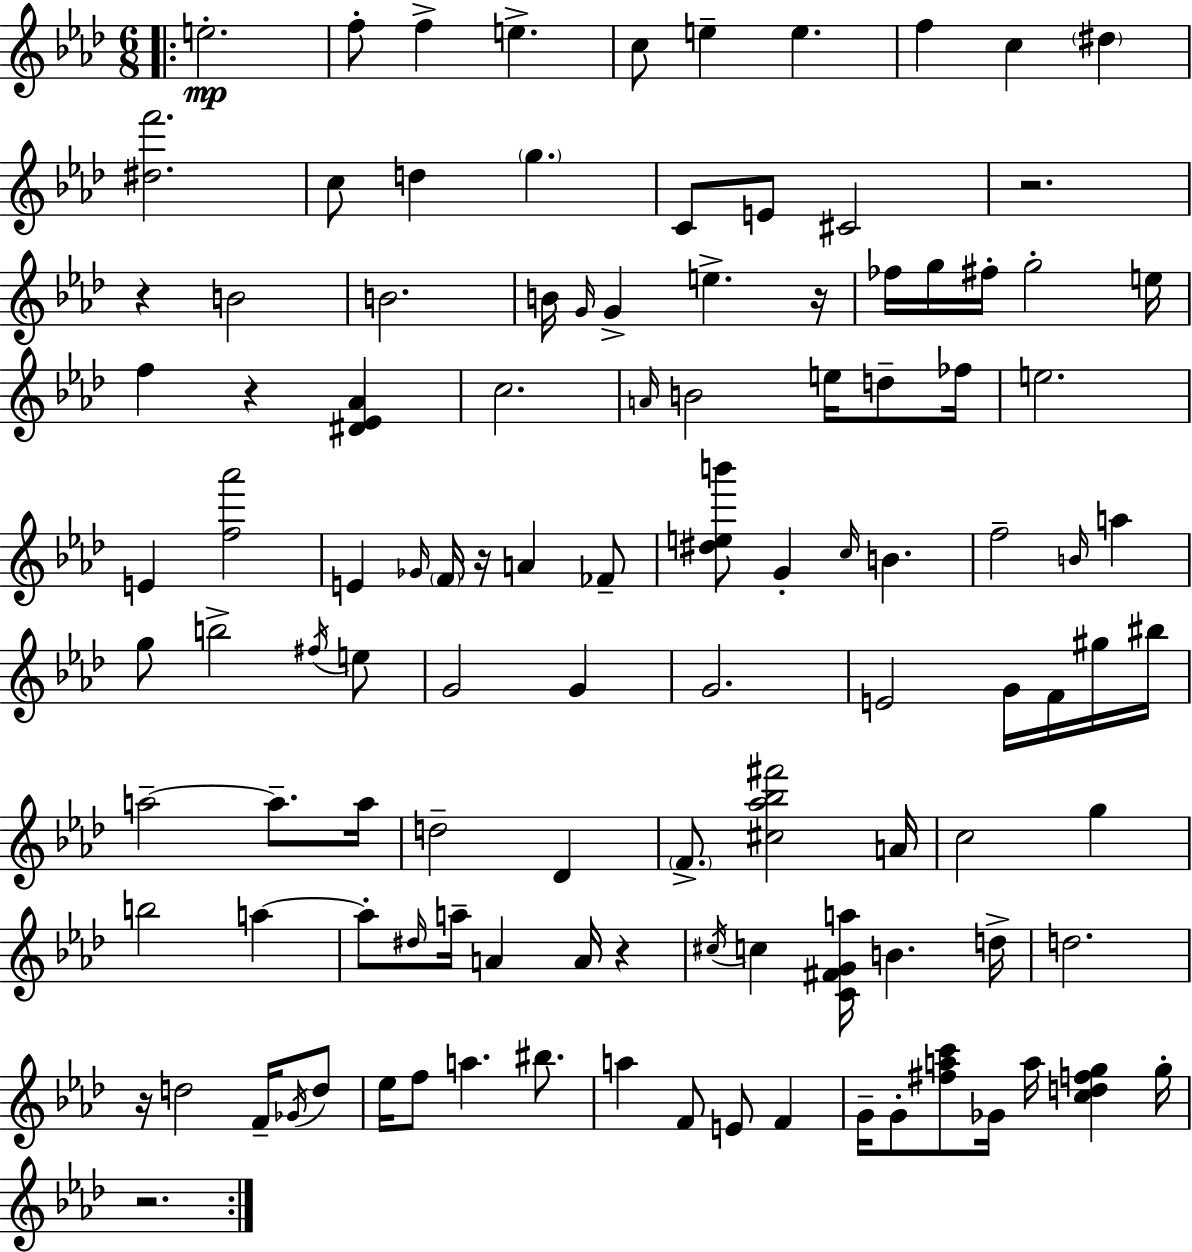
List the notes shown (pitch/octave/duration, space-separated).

E5/h. F5/e F5/q E5/q. C5/e E5/q E5/q. F5/q C5/q D#5/q [D#5,F6]/h. C5/e D5/q G5/q. C4/e E4/e C#4/h R/h. R/q B4/h B4/h. B4/s {G4/s} G4/q E5/q. R/s Fb5/s G5/s F#5/s G5/h E5/s F5/q R/q [D#4,Eb4,Ab4]/q C5/h. {A4/s} B4/h E5/s D5/e Fb5/s E5/h. E4/q [F5,Ab6]/h E4/q {Gb4/s} F4/s R/s A4/q Fb4/e [D#5,E5,B6]/e G4/q {C5/s} B4/q. F5/h {B4/s} A5/q G5/e B5/h {F#5/s} E5/e G4/h G4/q G4/h. E4/h G4/s F4/s G#5/s B#5/s A5/h A5/e. A5/s D5/h Db4/q F4/e. [C#5,Ab5,Bb5,F#6]/h A4/s C5/h G5/q B5/h A5/q A5/e {D#5/s} A5/s A4/q A4/s R/q {C#5/s} C5/q [C4,F#4,G4,A5]/s B4/q. D5/s D5/h. R/s D5/h F4/s {Gb4/s} D5/e Eb5/s F5/e A5/q. B#5/e. A5/q F4/e E4/e F4/q G4/s G4/e [F#5,A5,C6]/e Gb4/s A5/s [C5,D5,F5,G5]/q G5/s R/h.